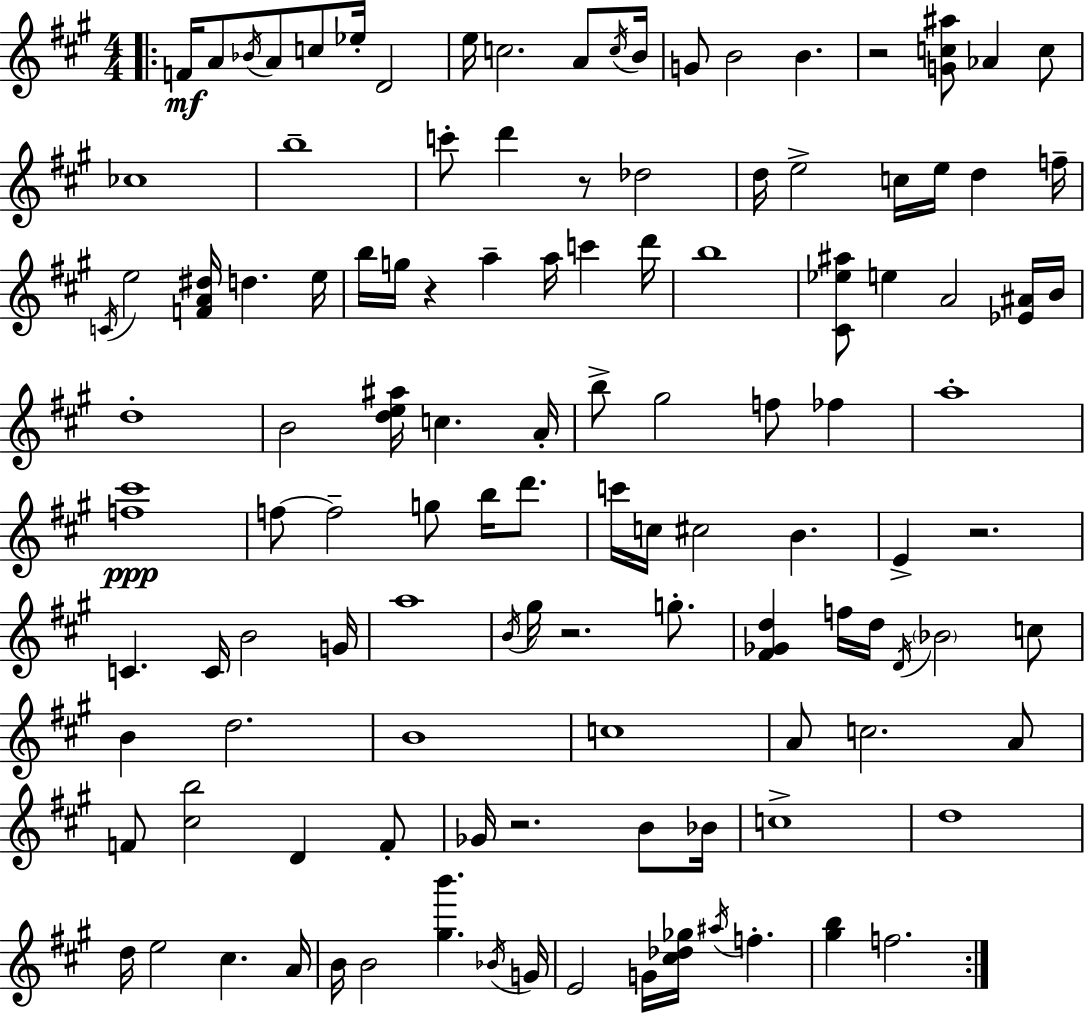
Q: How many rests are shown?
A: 6